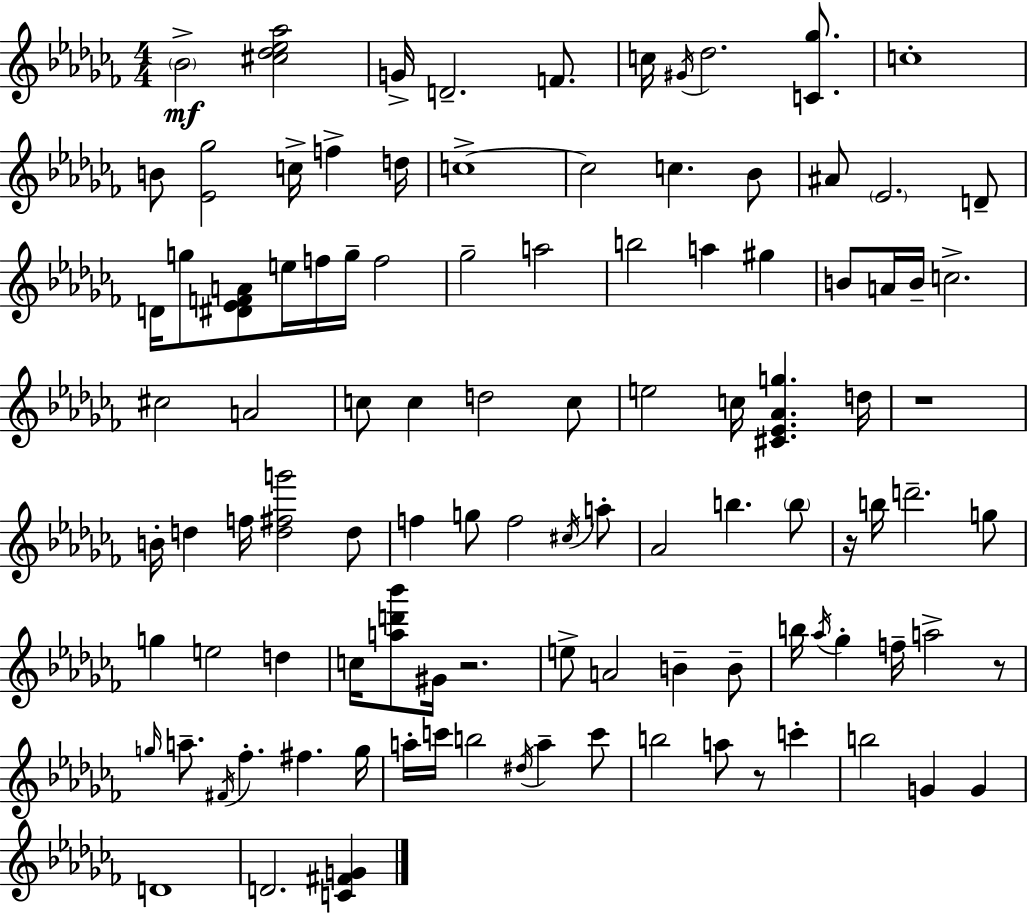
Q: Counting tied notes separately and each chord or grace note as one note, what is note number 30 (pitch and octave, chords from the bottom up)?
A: Gb5